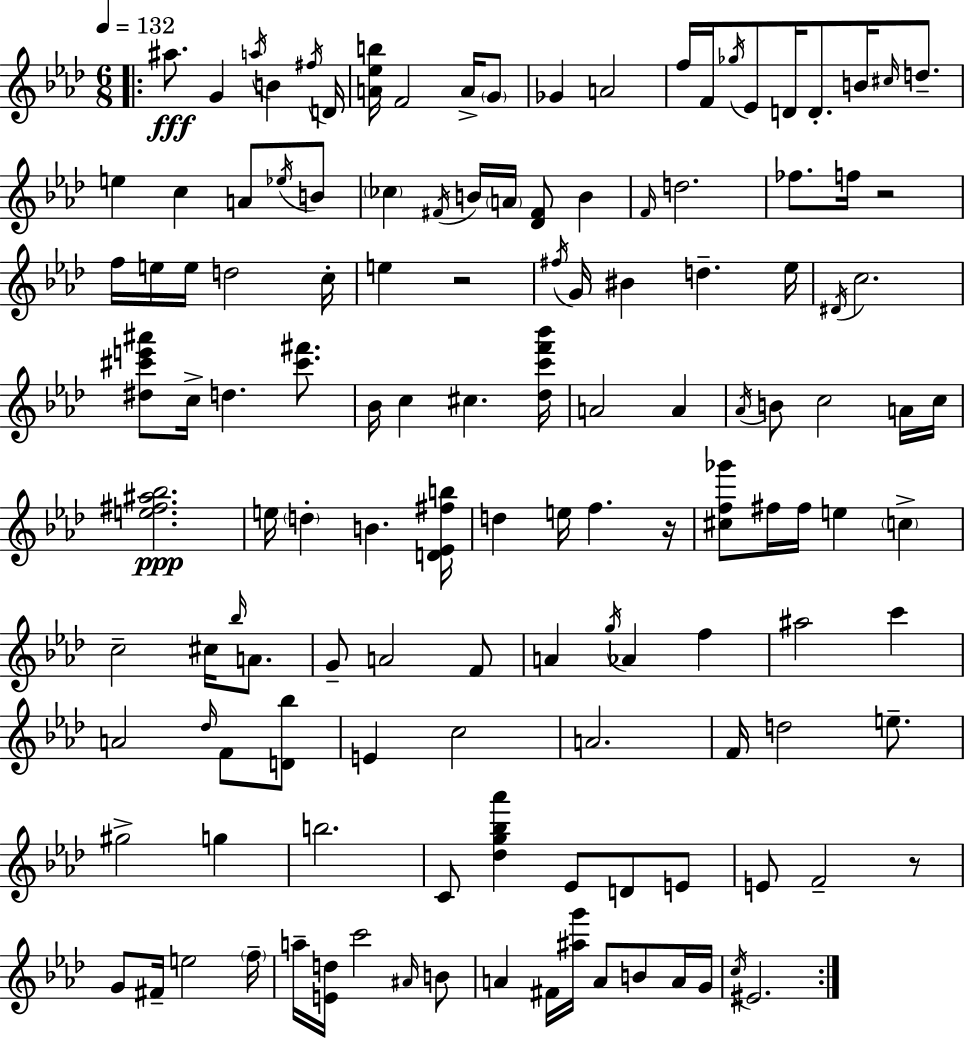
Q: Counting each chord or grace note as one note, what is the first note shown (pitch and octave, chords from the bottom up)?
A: A#5